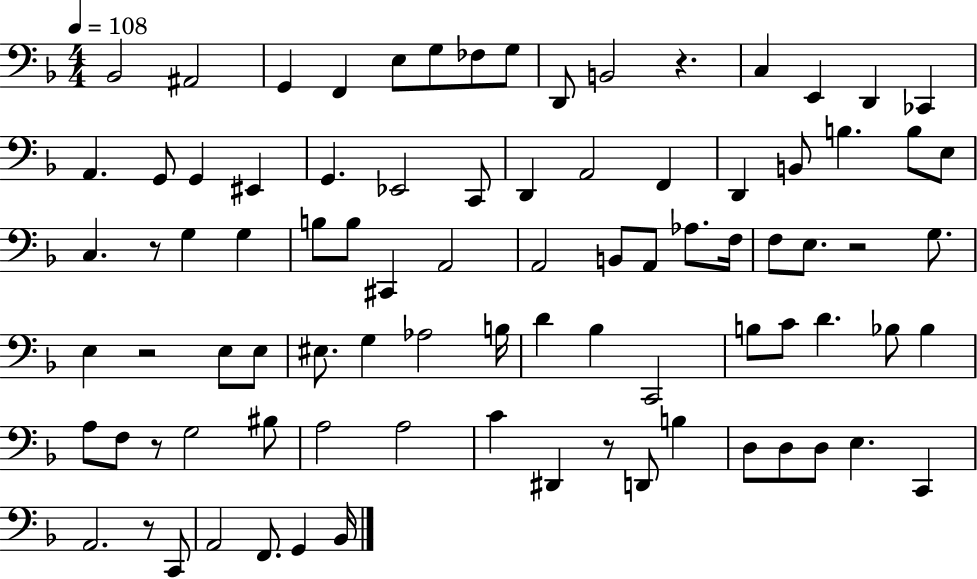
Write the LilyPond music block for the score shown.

{
  \clef bass
  \numericTimeSignature
  \time 4/4
  \key f \major
  \tempo 4 = 108
  bes,2 ais,2 | g,4 f,4 e8 g8 fes8 g8 | d,8 b,2 r4. | c4 e,4 d,4 ces,4 | \break a,4. g,8 g,4 eis,4 | g,4. ees,2 c,8 | d,4 a,2 f,4 | d,4 b,8 b4. b8 e8 | \break c4. r8 g4 g4 | b8 b8 cis,4 a,2 | a,2 b,8 a,8 aes8. f16 | f8 e8. r2 g8. | \break e4 r2 e8 e8 | eis8. g4 aes2 b16 | d'4 bes4 c,2 | b8 c'8 d'4. bes8 bes4 | \break a8 f8 r8 g2 bis8 | a2 a2 | c'4 dis,4 r8 d,8 b4 | d8 d8 d8 e4. c,4 | \break a,2. r8 c,8 | a,2 f,8. g,4 bes,16 | \bar "|."
}